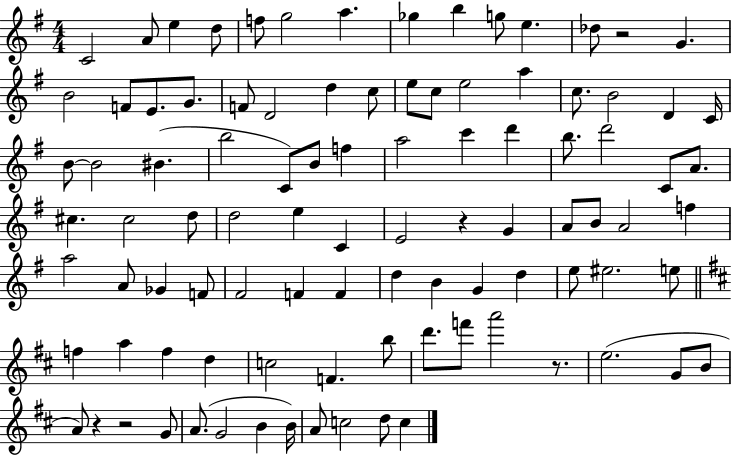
X:1
T:
M:4/4
L:1/8
K:G
C4 A e2 d | =f g4 a3 | _g2 b2 =g e3 | _d z4 G3 |
B4 =F E3/2 G3/2 | =F D4 d2 c | e c e4 a2 | c3/2 B4 D2 C/2 |
B- B4 (^B3 | b4 C) B =f2 | a4 c'2 d'2 | b3/2 d'4 C A3/2 |
^c3 ^c4 d | d4 e2 C2 | E4 z2 G2 | A B A4 =f2 |
a4 A _G2 =F | F4 =F2 =F2 | d2 B2 G2 d2 | e ^e6 =e ||
K:Bm
=f2 a2 =f2 d2 | =c4 =F3 b | d'3/2 =f' a'4 z3/2 | (e6 G B |
A) z2 z4 G | (A3/2 G4 B2 B/2) | A =c4 d =c2 |]